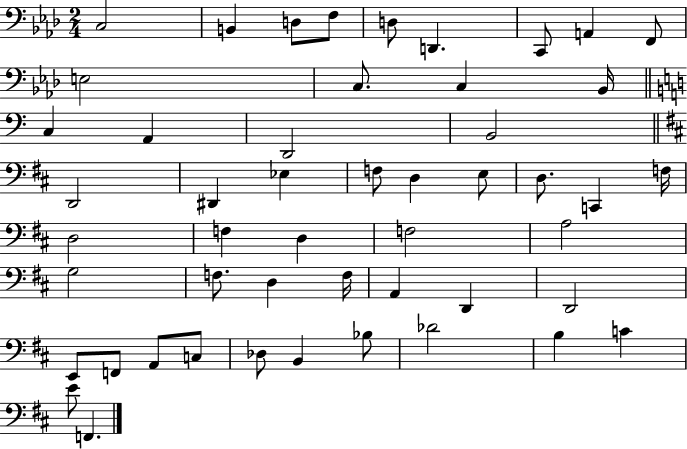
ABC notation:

X:1
T:
M:2/4
L:1/8
K:Ab clef=bass
C,4 | =B,,2 =D, F, | =D, =D,,3 | C,, =A,,2 F,, |
=E,4 | C,3/2 C,2 B,,/2 ||
K:C clef=bass
C,2 A,,2 | D,,4 | B,,4 ||
K:D clef=bass
D,,4 | ^D,,2 _E,2 | =F, D,2 E, | D,3/2 =C,,2 =F,/2 |
D,4 | =F,2 D,2 | =F,4 | A,4 |
G,4 | =F,3/2 D,2 =F,/2 | A,,2 D,,2 | D,,4 |
E,, =F,, A,, =C, | _D, B,,2 _B, | _D4 | B,2 =C2 |
E =F,,3 |]